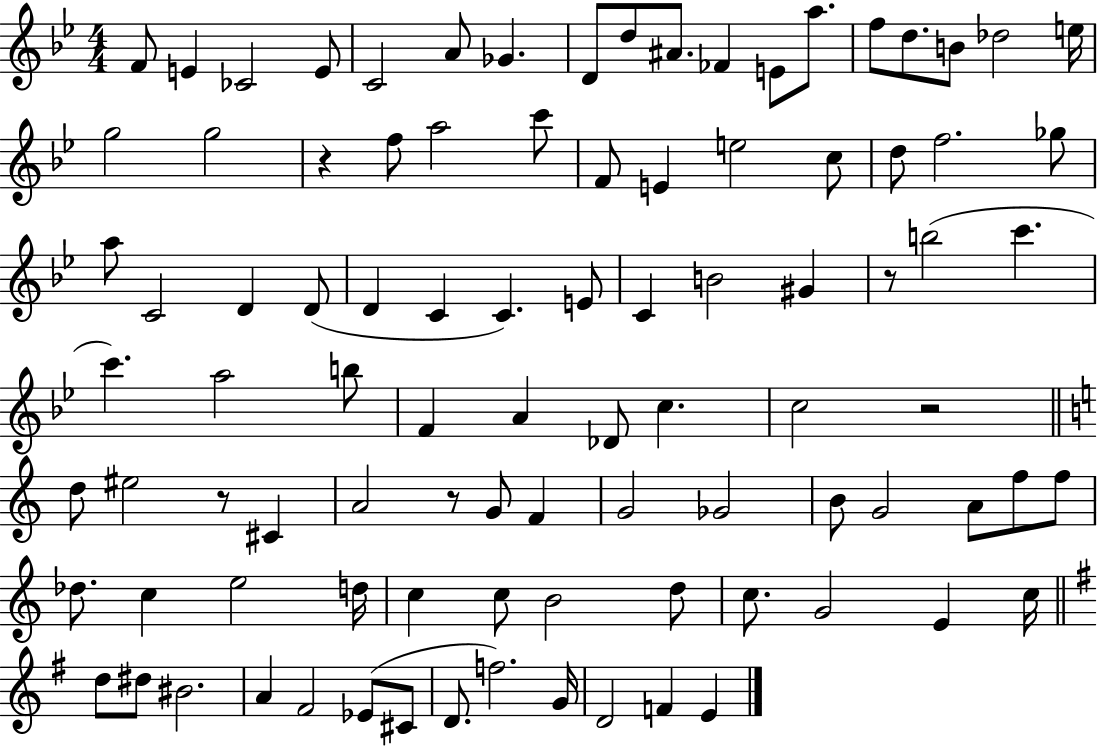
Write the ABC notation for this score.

X:1
T:
M:4/4
L:1/8
K:Bb
F =E2 _C4 =E | C4 A _G3 | D d ^A3/2 _F2 =E =a3/2 | f d3/2 =B _d4 =e/2 |
g4 g4 | z2 f a4 c' | F =E2 =e4 c | d f6 _g |
a C4 D2 (D | D2 C2 C3) =E | C2 =B4 ^G2 | z (=b4 c'3 |
c'3) a4 =b | F2 A2 _D c3 | c4 z4 ||
K:C
d ^e4 z ^C2 | A4 z G F2 | G4 _G4 | B G4 A f f |
_d3/2 c2 e4 =d/2 | c2 c B4 d | c3/2 G4 E2 c/2 ||
K:G
d ^d ^B6 | A2 F4 (_E ^C | D3/2 =f6) G/2 | D4 =F2 E2 |]